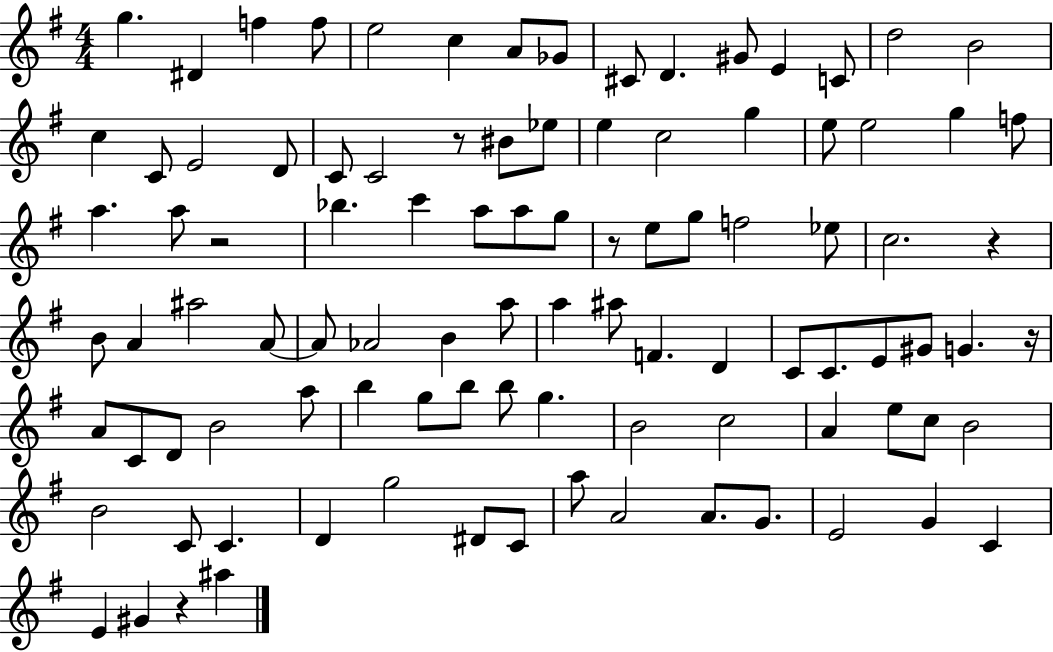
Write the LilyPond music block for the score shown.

{
  \clef treble
  \numericTimeSignature
  \time 4/4
  \key g \major
  g''4. dis'4 f''4 f''8 | e''2 c''4 a'8 ges'8 | cis'8 d'4. gis'8 e'4 c'8 | d''2 b'2 | \break c''4 c'8 e'2 d'8 | c'8 c'2 r8 bis'8 ees''8 | e''4 c''2 g''4 | e''8 e''2 g''4 f''8 | \break a''4. a''8 r2 | bes''4. c'''4 a''8 a''8 g''8 | r8 e''8 g''8 f''2 ees''8 | c''2. r4 | \break b'8 a'4 ais''2 a'8~ | a'8 aes'2 b'4 a''8 | a''4 ais''8 f'4. d'4 | c'8 c'8. e'8 gis'8 g'4. r16 | \break a'8 c'8 d'8 b'2 a''8 | b''4 g''8 b''8 b''8 g''4. | b'2 c''2 | a'4 e''8 c''8 b'2 | \break b'2 c'8 c'4. | d'4 g''2 dis'8 c'8 | a''8 a'2 a'8. g'8. | e'2 g'4 c'4 | \break e'4 gis'4 r4 ais''4 | \bar "|."
}